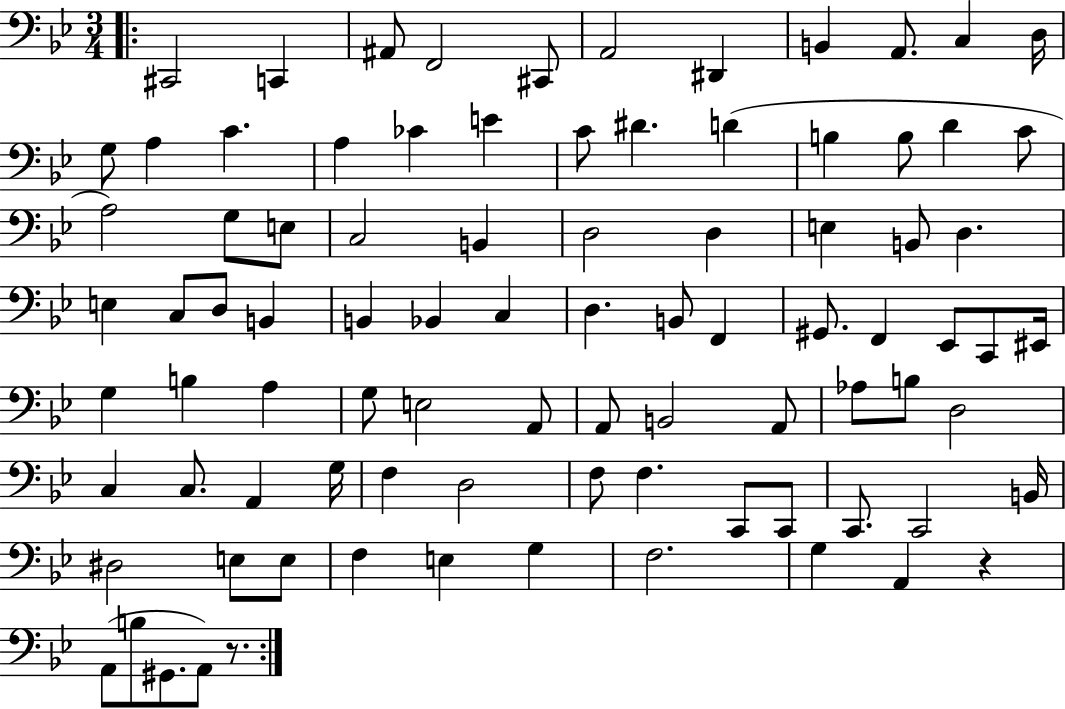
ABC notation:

X:1
T:
M:3/4
L:1/8
K:Bb clef=bass
|: ^C,,4 =C,,2 | ^A,, F,,4 ^C,, | A,,4 ^D,,2 | =B,,2 A,,3/2 C,2 D,/2 |
G, A,2 C3 | A,2 _C2 =E2 | C ^D3 (=D2 | =B,2 =B, D2 C |
A,4) G, =E, | C,4 =B,,2 | D,4 D,2 | =E,2 =B,, D,3 |
=E,2 C, D, =B,,2 | =B,,2 _B,,2 C,2 | D,3 =B,, F,,2 | ^G,,3/2 F,,2 E,, C,, ^E,,/2 |
G,2 =B,2 A,2 | G, =E,4 A,, | A,, =B,,4 A,, | _A, =B, D,4 |
C,2 C,3/2 A,,2 G,/2 | F,2 D,4 | F, F,3 C,, C,, | C,,3/2 C,,4 =B,,/2 |
^D,4 =E, =E, | F,2 =E,2 G,2 | F,6 | G,2 A,,2 z2 |
(A,, =B, ^G,,3/2 A,,) z3/2 :|